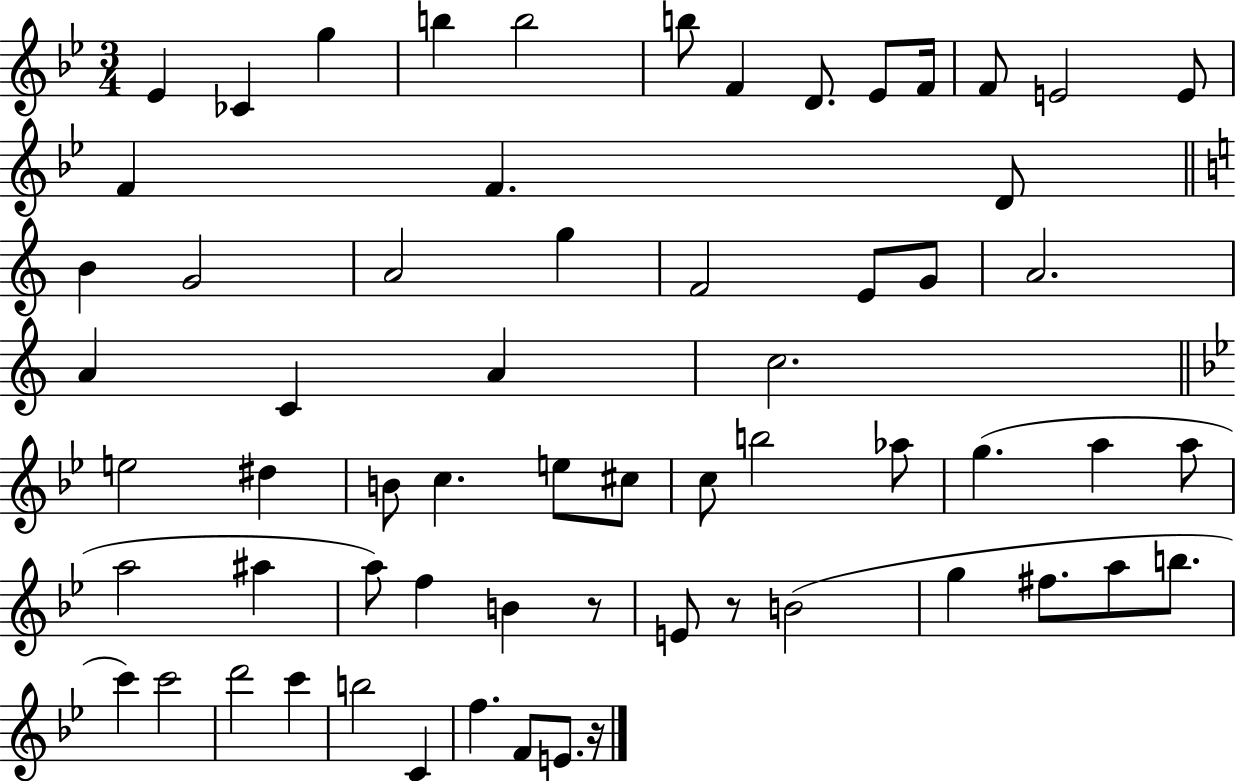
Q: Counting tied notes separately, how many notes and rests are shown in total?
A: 63